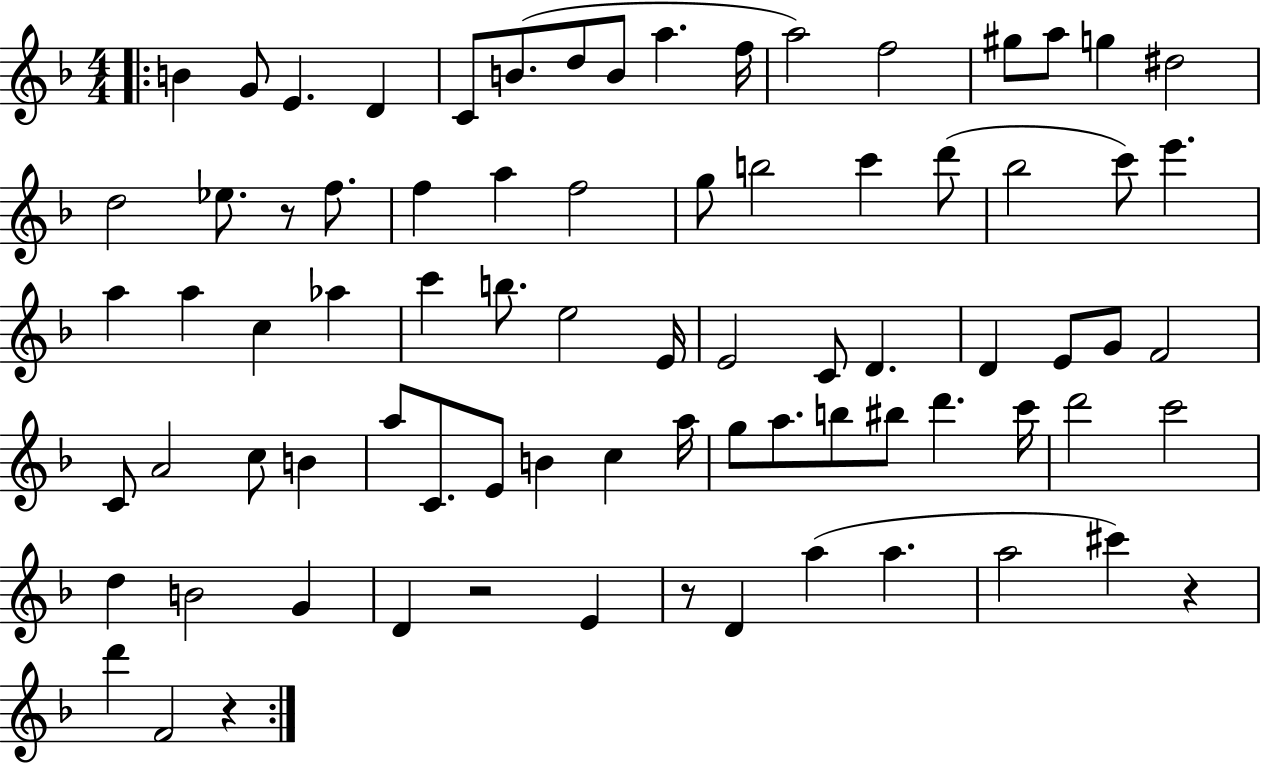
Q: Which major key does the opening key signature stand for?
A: F major